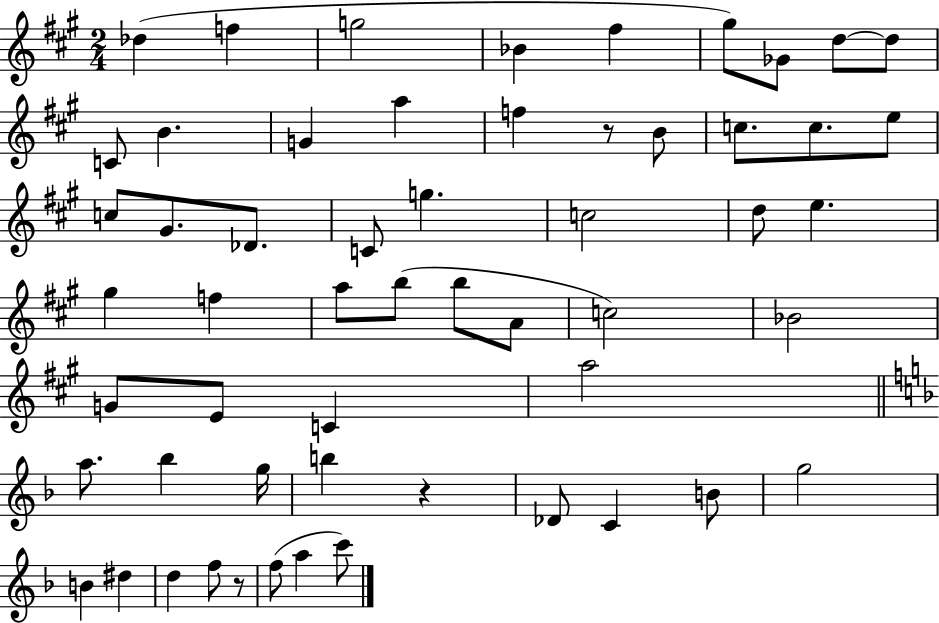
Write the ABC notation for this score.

X:1
T:
M:2/4
L:1/8
K:A
(_d2 =f2 | =g4 | _B2 f2 | g) _G d- d |
=C B3 | =G2 a2 | =f2 z B | =c3/2 =c3/2 e |
=c G3/2 _D3/2 | =C =g3 | =c4 | d e3 |
g2 =f2 | a (b b A | =c4) | _B4 |
=G E =C2 | a4 ||
K:Dm
a3/2 b2 g/2 | =b2 z2 | _D C2 =B | g4 |
=B2 ^d2 | d2 f z | (f a2 c') |]